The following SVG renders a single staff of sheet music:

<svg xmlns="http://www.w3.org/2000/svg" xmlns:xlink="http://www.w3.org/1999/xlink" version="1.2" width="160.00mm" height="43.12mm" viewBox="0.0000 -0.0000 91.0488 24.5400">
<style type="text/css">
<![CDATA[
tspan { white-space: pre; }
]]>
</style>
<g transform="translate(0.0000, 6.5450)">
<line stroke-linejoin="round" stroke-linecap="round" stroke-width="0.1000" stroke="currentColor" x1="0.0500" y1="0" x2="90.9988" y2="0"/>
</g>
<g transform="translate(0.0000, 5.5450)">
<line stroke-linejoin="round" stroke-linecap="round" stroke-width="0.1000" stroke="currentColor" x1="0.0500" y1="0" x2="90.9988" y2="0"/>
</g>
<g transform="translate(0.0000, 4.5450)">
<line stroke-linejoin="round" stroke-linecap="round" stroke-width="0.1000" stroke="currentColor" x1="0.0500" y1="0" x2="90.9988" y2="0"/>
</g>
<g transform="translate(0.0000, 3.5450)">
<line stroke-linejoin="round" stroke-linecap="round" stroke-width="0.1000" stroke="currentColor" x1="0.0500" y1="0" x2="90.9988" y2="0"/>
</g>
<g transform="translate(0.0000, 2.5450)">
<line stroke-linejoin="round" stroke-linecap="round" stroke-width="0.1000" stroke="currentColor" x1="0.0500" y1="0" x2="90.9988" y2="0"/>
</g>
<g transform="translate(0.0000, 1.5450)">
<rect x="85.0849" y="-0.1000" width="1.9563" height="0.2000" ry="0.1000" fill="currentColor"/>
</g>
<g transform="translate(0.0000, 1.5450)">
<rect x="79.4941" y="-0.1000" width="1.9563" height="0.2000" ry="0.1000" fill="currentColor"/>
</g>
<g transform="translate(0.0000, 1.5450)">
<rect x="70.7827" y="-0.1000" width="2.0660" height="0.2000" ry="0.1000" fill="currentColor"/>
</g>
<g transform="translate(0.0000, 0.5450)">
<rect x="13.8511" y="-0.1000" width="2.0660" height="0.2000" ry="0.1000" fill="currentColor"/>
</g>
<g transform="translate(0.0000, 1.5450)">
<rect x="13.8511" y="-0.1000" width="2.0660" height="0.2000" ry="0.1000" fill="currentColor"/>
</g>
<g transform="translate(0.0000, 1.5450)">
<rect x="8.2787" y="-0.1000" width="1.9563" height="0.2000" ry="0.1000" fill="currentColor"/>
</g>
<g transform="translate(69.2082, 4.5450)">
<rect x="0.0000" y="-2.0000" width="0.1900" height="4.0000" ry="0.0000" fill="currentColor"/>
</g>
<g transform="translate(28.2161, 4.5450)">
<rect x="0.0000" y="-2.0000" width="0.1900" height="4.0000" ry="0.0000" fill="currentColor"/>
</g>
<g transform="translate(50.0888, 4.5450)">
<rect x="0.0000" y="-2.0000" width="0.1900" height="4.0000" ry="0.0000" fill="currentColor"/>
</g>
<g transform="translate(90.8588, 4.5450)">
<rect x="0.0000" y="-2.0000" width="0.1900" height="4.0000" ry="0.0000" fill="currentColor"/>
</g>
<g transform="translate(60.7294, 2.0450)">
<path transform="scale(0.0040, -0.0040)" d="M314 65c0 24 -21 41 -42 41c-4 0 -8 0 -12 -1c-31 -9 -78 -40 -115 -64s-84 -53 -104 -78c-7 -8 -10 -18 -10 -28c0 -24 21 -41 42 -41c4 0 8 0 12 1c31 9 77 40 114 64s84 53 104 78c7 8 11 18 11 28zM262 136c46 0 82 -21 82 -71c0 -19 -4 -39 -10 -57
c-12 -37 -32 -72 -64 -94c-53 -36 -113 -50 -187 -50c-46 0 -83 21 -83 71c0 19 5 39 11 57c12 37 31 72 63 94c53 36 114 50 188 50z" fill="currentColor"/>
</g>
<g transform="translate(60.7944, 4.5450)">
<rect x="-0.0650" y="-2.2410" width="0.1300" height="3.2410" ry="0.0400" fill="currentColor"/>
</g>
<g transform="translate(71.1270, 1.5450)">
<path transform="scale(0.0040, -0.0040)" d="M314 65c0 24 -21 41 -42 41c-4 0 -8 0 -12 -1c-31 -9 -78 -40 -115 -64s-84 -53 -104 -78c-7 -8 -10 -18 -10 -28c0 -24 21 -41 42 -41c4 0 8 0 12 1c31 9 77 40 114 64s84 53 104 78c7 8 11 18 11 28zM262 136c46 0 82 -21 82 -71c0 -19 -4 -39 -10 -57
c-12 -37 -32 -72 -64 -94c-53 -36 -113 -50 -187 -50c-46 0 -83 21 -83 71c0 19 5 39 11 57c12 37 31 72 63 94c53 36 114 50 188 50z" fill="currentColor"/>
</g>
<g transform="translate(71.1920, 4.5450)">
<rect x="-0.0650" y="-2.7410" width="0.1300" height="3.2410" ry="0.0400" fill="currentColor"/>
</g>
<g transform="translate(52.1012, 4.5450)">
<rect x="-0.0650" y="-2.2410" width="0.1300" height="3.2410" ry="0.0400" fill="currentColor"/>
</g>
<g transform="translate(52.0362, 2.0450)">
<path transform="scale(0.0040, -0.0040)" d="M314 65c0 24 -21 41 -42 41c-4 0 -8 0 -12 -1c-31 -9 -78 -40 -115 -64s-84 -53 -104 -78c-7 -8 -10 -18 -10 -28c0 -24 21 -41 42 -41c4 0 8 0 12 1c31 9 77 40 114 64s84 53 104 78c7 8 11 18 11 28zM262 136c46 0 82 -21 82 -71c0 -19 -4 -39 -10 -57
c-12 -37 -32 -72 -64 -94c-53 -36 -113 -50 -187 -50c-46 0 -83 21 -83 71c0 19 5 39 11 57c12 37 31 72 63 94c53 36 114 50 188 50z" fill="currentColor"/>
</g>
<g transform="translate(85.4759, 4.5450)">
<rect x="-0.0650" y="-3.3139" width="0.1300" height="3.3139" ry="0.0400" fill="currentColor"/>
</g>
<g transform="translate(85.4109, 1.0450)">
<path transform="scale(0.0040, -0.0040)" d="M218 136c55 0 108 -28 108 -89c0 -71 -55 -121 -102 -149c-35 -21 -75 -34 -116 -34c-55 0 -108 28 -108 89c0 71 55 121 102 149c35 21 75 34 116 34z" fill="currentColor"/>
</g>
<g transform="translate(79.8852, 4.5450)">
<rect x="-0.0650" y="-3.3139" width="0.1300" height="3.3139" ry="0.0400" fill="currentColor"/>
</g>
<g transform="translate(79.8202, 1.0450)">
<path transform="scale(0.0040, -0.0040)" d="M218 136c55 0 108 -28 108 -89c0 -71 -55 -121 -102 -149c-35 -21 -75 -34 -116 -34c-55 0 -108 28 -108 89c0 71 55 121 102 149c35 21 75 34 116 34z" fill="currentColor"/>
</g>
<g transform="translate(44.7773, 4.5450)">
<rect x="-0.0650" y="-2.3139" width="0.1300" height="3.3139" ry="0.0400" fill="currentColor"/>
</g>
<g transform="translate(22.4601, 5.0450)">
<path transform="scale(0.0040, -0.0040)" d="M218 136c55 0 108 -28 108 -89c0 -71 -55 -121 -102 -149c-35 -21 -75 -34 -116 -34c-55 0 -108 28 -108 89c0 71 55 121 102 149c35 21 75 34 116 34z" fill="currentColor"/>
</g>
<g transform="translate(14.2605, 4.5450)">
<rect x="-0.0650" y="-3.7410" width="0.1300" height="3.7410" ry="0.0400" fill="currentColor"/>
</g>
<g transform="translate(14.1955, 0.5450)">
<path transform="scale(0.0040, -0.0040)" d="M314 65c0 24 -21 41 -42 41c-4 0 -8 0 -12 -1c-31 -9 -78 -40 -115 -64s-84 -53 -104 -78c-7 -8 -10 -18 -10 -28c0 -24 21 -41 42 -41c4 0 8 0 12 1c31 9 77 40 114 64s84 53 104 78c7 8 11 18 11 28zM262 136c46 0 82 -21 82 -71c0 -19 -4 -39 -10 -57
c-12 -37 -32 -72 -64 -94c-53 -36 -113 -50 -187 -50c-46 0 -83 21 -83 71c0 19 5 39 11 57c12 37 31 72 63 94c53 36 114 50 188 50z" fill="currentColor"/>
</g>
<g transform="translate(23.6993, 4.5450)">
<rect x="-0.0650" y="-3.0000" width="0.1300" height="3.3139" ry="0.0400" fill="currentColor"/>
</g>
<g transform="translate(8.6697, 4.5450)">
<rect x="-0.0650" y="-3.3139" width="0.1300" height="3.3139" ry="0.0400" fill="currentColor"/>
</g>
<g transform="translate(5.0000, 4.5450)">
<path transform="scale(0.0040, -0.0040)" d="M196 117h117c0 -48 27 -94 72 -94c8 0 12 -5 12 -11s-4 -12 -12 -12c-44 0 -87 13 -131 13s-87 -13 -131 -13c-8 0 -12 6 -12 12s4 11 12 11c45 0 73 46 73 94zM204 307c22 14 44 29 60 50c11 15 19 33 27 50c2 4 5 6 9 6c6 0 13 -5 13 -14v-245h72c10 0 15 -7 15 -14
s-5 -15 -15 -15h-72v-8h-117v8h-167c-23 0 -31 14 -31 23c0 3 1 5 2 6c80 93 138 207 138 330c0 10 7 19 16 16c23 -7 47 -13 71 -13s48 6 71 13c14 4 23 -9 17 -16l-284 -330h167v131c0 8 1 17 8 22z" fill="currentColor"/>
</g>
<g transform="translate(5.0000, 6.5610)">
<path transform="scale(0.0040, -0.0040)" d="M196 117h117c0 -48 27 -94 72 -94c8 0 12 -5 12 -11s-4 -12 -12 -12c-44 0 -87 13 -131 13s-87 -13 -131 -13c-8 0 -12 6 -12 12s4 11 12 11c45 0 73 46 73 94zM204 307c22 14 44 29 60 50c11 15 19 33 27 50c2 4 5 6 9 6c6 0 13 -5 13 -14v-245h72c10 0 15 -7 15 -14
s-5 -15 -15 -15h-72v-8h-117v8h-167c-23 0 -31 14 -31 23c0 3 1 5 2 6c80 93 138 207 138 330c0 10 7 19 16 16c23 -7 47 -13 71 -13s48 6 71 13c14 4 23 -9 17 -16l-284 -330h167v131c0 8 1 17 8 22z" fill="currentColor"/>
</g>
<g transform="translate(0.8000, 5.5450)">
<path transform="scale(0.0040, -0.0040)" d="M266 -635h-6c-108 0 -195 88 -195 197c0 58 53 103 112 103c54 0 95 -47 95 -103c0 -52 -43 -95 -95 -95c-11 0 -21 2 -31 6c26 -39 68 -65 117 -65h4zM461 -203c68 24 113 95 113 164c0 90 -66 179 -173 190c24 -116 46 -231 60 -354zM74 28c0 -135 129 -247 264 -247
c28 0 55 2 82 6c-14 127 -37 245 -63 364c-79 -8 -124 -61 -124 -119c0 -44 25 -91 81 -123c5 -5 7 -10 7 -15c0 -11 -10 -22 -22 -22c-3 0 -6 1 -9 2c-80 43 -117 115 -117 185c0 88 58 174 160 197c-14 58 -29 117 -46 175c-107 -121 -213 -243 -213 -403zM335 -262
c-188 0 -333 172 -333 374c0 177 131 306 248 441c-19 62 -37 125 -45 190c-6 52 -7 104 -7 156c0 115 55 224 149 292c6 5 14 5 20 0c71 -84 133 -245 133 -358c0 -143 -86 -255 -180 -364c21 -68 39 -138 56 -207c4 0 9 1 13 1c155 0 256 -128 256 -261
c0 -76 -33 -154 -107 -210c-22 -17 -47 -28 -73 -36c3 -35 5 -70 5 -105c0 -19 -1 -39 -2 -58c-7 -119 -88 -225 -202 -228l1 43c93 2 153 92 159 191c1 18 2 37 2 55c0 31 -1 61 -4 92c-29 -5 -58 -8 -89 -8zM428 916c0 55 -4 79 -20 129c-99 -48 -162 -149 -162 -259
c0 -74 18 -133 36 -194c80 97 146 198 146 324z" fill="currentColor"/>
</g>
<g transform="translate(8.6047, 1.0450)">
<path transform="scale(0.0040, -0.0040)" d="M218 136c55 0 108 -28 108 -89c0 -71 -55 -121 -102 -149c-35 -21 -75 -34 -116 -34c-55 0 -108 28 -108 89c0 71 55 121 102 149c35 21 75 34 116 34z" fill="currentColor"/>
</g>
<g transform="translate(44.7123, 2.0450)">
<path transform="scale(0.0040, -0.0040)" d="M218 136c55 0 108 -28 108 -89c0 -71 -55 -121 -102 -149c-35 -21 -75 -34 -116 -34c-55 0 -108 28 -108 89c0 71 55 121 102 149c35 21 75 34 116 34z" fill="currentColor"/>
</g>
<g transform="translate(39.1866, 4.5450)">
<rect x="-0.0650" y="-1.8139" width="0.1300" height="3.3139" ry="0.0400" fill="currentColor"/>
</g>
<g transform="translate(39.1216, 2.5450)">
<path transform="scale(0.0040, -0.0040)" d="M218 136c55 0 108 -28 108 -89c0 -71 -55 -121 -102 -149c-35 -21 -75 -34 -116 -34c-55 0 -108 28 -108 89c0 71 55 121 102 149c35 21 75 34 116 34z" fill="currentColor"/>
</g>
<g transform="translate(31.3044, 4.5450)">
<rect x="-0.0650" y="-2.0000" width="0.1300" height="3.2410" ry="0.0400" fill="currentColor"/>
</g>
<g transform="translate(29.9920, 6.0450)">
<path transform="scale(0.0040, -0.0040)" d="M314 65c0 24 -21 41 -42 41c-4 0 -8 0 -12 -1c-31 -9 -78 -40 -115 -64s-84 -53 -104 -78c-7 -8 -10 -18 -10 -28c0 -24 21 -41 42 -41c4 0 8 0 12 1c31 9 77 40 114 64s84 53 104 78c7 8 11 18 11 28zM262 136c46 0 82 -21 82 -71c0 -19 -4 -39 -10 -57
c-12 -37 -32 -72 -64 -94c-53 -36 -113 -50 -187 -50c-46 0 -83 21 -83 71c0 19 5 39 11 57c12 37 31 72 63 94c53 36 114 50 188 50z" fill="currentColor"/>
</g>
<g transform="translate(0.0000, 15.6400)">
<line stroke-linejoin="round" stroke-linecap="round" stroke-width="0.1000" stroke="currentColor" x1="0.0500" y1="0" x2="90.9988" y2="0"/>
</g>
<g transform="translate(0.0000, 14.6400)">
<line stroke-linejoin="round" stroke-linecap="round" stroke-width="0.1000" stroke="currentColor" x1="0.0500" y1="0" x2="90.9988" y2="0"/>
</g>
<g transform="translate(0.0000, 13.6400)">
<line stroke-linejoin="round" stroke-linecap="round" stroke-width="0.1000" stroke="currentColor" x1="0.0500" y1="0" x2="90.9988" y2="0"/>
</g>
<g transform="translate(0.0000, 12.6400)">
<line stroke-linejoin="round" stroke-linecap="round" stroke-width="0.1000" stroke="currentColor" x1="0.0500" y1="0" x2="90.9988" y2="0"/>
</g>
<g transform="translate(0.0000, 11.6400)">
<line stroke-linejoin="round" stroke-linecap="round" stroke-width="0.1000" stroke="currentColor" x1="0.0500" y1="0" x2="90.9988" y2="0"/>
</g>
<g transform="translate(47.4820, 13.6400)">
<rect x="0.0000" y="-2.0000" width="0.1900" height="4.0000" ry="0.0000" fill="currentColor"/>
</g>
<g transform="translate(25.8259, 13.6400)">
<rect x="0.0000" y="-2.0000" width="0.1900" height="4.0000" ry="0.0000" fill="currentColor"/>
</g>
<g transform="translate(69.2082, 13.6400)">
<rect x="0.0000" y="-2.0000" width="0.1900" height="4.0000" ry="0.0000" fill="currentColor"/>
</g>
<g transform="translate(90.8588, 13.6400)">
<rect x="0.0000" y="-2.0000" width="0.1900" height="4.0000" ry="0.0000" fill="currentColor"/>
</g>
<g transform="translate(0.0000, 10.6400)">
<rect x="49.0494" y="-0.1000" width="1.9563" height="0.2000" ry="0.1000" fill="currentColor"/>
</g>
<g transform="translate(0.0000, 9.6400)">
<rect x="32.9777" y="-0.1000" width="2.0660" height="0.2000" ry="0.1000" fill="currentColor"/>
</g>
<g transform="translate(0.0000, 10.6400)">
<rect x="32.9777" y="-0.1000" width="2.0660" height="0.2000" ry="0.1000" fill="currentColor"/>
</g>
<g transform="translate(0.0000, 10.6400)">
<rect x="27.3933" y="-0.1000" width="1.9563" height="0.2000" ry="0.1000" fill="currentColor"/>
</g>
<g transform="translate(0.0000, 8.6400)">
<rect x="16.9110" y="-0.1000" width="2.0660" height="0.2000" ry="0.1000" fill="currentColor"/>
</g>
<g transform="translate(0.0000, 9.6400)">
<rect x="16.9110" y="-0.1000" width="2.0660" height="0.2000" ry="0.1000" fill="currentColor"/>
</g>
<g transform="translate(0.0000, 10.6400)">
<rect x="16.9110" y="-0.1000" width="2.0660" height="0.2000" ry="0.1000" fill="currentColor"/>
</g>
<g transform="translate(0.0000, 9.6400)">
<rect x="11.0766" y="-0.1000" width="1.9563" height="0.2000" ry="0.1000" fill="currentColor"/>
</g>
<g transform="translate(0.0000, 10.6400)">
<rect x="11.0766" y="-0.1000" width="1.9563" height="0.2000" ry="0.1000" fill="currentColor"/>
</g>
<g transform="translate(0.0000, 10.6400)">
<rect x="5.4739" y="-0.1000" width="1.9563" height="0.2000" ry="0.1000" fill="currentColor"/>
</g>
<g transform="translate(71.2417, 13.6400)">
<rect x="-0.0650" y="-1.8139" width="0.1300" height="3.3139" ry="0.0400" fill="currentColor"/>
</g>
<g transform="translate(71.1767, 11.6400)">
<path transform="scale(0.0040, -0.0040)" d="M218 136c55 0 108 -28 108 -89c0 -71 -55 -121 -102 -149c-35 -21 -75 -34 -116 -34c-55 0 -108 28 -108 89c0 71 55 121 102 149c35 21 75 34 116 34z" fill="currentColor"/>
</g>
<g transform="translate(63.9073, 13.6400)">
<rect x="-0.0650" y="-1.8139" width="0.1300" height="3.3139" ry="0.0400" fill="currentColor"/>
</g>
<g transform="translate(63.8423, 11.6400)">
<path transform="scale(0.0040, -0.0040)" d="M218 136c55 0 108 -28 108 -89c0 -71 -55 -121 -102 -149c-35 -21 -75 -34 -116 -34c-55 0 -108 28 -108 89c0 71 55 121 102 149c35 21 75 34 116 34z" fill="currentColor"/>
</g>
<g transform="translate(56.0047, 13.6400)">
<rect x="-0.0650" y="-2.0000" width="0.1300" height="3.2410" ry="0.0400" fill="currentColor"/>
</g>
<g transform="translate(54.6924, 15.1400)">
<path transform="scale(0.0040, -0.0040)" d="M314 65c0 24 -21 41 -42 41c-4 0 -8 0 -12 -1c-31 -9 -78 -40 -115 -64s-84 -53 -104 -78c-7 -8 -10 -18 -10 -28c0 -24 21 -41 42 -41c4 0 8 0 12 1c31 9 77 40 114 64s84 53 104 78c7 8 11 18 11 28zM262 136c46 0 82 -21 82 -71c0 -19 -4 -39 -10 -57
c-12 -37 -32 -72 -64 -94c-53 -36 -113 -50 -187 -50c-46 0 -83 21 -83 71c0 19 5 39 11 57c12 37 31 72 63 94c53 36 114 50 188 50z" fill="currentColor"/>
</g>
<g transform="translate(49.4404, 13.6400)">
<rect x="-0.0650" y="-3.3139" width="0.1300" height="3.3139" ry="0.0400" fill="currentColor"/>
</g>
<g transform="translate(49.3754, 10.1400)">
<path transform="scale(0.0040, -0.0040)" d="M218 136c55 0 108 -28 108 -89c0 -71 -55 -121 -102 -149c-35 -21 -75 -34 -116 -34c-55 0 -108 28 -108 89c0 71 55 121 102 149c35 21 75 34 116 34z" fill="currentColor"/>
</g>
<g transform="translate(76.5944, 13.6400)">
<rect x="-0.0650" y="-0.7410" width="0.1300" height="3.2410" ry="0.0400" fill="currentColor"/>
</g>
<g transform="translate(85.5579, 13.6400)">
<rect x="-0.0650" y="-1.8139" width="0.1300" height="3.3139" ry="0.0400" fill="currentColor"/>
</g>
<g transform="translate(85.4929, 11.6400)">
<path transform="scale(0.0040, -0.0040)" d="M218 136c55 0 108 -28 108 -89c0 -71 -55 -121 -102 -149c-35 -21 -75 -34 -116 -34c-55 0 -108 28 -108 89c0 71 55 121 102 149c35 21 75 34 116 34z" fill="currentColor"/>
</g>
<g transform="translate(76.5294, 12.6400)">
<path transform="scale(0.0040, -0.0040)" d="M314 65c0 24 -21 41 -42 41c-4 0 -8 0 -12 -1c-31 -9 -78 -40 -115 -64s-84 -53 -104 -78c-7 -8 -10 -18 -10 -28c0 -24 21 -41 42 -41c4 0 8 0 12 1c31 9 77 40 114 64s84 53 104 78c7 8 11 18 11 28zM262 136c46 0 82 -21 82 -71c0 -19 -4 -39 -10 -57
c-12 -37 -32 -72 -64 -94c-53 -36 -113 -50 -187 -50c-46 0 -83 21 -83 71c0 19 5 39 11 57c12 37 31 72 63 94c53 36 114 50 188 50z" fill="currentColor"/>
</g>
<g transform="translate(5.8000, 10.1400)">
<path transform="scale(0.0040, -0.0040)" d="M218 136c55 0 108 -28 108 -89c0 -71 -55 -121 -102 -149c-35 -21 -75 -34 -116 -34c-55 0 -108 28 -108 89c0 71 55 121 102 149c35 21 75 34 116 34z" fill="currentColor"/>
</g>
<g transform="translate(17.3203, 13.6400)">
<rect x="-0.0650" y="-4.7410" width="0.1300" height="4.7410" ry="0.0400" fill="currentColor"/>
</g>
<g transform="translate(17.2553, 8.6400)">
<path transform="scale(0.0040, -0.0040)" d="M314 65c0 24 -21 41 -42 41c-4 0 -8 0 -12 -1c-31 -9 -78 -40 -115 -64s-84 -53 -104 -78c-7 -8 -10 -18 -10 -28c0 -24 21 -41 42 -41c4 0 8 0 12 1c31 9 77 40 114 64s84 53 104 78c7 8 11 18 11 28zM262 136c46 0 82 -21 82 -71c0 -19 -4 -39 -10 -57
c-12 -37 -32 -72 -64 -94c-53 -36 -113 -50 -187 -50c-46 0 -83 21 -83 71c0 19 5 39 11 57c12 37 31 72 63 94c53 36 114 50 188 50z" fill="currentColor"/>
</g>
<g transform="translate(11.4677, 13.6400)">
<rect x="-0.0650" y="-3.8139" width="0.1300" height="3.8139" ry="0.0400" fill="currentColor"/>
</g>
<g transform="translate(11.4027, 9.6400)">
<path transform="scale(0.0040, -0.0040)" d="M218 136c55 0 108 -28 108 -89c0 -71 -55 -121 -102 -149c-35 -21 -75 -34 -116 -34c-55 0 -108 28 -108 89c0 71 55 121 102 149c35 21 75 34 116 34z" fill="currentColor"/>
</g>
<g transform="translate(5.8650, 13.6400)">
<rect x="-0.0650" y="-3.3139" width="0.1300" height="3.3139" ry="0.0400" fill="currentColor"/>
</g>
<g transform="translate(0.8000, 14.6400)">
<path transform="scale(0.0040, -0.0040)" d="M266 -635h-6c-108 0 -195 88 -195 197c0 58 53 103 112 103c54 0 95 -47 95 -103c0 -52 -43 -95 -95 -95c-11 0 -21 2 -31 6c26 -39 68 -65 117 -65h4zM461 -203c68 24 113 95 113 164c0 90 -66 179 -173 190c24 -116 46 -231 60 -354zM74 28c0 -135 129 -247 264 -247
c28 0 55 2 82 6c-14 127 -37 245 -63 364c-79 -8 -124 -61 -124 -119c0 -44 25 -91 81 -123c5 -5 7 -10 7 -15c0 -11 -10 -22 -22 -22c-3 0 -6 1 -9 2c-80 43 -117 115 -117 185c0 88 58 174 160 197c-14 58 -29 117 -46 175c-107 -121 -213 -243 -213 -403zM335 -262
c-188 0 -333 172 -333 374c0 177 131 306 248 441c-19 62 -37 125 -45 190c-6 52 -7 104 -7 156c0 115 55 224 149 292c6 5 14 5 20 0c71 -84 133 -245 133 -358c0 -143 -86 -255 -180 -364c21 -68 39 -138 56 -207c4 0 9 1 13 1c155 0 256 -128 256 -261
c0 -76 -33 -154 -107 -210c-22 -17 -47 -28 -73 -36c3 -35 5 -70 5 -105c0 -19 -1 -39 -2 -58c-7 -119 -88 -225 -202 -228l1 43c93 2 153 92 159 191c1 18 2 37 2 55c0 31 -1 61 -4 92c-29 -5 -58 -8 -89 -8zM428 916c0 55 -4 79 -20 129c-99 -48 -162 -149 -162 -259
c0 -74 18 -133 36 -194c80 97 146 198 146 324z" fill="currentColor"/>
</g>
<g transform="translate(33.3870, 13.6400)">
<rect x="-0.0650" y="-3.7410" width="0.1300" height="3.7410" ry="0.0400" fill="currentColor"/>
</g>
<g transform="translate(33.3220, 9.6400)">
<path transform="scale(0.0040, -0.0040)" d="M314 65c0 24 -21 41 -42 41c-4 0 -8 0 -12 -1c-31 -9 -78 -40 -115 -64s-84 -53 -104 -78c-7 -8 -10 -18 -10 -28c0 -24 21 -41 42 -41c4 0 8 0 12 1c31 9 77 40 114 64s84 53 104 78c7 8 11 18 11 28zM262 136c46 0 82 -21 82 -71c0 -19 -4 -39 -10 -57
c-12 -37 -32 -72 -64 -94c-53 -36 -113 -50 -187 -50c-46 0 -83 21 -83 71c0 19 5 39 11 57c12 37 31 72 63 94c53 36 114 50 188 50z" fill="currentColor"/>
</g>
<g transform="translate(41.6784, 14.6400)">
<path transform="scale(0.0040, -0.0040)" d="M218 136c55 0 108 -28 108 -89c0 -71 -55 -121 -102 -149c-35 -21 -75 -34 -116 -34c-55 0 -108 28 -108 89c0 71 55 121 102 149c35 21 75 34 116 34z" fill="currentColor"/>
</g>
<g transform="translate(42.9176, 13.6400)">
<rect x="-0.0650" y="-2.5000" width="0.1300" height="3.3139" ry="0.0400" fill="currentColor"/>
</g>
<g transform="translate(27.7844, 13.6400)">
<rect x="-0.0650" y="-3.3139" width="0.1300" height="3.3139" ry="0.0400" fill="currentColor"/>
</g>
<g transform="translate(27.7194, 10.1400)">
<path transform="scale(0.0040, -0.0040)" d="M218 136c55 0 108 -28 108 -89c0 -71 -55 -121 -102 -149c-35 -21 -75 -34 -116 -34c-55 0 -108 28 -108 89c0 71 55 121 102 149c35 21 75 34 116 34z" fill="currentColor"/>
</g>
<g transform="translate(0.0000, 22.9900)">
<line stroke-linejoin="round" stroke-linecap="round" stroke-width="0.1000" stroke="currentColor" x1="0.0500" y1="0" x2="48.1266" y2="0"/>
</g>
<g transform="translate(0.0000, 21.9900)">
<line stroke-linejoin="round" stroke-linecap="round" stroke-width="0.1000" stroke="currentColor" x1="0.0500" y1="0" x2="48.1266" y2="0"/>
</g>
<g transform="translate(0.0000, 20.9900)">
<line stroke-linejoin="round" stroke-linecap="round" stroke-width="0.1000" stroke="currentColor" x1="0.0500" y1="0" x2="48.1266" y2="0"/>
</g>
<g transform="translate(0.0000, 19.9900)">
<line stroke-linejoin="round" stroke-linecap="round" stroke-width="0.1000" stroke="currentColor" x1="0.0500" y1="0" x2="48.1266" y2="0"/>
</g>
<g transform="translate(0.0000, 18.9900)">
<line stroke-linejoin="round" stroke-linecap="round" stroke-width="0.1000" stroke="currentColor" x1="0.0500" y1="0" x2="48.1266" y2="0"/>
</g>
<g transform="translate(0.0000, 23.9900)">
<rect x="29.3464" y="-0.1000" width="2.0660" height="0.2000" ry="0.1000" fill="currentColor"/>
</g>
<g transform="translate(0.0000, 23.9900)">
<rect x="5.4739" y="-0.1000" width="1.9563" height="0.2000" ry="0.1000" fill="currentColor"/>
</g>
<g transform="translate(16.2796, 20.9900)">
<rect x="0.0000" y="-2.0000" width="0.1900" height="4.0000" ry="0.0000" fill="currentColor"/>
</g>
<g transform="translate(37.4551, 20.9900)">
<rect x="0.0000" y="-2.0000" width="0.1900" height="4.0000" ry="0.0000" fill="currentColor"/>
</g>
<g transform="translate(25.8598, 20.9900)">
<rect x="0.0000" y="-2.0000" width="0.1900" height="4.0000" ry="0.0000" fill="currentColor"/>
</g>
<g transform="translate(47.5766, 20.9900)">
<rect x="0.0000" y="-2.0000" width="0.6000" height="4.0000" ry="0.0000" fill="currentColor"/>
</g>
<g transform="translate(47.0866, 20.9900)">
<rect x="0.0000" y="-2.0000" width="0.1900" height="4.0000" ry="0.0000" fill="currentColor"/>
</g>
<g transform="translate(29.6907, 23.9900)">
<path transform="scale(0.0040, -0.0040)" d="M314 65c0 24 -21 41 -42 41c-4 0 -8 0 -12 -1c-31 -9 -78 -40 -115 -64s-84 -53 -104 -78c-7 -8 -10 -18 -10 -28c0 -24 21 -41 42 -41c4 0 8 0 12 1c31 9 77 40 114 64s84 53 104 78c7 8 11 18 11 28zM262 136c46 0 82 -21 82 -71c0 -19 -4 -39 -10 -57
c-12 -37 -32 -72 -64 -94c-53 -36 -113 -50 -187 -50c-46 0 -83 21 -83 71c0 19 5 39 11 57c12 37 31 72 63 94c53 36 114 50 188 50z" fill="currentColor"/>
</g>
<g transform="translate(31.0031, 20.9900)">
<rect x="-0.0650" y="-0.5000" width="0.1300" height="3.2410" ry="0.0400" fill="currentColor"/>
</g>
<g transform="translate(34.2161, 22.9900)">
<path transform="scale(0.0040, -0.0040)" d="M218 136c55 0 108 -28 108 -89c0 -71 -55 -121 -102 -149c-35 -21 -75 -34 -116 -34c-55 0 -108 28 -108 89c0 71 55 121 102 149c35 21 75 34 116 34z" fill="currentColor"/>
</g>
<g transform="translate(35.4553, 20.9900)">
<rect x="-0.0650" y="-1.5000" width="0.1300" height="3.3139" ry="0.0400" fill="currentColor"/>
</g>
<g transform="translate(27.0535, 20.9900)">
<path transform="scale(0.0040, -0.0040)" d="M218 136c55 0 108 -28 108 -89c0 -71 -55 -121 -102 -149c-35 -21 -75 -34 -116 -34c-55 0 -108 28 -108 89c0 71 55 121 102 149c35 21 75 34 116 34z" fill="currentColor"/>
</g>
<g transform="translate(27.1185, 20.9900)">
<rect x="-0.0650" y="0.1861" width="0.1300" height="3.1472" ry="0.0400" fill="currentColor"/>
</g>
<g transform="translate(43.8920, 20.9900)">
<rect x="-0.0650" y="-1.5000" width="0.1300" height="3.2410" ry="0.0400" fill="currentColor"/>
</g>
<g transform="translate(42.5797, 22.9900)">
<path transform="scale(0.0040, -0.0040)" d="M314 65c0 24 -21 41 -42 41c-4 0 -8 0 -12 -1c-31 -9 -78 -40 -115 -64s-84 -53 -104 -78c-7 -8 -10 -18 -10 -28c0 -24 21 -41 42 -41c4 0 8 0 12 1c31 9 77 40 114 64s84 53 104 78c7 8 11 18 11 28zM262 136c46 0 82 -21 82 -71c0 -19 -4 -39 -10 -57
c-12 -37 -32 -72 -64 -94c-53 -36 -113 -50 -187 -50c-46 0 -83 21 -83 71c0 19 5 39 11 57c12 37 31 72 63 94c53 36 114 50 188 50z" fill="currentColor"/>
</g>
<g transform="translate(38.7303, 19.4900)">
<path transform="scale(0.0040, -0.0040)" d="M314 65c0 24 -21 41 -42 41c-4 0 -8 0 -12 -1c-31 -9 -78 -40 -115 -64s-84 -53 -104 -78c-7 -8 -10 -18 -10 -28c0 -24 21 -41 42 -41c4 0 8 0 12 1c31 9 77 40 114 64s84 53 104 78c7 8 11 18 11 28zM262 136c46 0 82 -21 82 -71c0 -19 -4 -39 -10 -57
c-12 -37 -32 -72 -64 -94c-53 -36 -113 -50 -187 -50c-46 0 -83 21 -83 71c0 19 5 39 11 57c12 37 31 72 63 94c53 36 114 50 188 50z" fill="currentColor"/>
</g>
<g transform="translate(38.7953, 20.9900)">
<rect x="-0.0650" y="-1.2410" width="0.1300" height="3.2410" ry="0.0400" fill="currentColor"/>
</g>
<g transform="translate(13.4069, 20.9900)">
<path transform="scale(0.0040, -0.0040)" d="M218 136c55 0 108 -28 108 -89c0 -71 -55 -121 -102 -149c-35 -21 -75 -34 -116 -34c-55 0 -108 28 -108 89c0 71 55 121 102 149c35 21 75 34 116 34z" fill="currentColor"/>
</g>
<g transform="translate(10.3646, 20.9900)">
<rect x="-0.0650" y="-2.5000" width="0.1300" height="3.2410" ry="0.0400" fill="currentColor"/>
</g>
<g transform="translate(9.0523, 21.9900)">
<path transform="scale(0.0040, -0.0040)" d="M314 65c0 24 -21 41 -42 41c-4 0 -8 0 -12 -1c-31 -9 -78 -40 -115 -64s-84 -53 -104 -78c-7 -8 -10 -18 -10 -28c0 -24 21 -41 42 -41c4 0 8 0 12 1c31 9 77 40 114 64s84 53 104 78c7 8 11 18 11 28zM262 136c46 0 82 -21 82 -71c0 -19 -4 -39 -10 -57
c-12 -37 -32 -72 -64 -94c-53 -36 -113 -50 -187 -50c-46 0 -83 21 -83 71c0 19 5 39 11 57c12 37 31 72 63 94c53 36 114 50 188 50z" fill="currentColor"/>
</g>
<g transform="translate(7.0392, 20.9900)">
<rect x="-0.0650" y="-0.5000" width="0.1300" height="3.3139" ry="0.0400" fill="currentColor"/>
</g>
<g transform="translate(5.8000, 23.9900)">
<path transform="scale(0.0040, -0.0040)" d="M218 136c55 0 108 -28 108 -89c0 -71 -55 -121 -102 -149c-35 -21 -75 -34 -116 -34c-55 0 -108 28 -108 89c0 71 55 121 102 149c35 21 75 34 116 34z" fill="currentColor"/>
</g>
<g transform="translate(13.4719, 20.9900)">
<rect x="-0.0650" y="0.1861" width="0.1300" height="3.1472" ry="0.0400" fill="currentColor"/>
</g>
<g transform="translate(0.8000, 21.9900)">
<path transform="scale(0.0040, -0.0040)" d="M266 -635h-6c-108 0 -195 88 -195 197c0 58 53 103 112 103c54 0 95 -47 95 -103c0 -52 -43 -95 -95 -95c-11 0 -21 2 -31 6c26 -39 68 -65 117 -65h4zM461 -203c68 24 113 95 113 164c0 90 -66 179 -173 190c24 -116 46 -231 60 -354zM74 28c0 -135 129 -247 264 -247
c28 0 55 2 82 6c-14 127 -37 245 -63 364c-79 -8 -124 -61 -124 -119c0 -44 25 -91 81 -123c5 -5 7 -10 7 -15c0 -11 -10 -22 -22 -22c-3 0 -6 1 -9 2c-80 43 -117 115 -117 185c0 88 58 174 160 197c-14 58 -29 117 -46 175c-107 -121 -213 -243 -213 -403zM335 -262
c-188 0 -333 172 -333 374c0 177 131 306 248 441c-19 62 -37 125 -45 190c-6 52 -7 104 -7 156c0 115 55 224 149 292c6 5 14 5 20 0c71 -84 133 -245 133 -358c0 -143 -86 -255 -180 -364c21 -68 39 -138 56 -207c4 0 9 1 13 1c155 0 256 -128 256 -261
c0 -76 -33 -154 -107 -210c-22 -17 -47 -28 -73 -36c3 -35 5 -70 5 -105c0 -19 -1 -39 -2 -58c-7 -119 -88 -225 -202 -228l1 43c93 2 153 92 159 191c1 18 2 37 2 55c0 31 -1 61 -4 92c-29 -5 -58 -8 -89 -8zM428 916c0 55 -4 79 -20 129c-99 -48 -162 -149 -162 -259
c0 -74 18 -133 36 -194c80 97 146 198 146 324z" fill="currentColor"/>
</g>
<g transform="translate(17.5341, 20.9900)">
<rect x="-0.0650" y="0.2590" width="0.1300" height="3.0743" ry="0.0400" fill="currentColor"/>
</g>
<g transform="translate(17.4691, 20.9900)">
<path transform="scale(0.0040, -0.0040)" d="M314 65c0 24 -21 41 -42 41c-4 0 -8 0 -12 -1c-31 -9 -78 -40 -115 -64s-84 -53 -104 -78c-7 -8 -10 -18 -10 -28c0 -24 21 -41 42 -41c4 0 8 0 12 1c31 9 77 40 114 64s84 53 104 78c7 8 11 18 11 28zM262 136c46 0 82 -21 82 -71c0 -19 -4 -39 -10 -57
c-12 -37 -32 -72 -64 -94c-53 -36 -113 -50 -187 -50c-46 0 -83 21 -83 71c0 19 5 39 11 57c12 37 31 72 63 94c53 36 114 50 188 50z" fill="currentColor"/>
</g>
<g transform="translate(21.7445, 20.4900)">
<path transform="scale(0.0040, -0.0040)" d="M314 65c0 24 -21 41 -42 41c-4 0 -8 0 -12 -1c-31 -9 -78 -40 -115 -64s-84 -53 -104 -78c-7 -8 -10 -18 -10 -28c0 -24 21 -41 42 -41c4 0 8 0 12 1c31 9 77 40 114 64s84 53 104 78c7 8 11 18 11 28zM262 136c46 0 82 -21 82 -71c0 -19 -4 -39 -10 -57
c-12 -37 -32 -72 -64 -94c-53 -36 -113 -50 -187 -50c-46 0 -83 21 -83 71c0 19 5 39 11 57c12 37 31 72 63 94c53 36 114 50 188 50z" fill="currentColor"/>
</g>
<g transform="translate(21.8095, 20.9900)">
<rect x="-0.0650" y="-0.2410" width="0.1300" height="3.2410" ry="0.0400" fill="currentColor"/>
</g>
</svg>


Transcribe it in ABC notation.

X:1
T:
M:4/4
L:1/8
K:C
b2 c'4 A2 | F4 f2 g2 | g4 g4 | a4 b2 b2 |
b2 c'2 e'4 | b2 c'4 G2 | b2 F4 f2 | f2 d4 f2 |
C2 G4 B2 | B4 c4 | B2 C4 E2 | e4 E4 |]